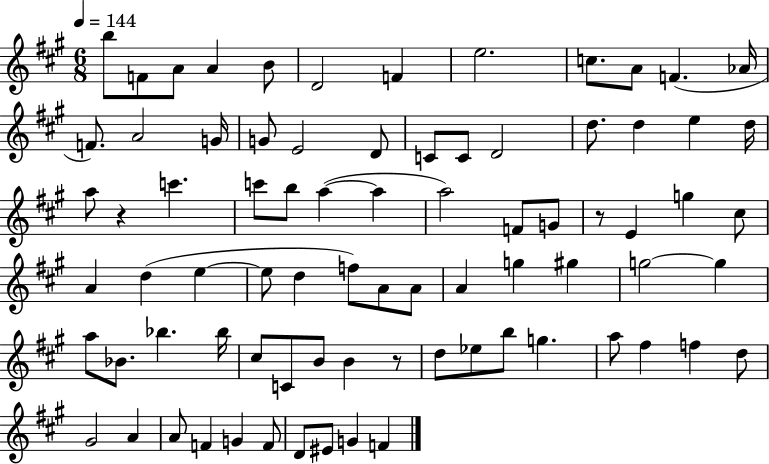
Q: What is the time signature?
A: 6/8